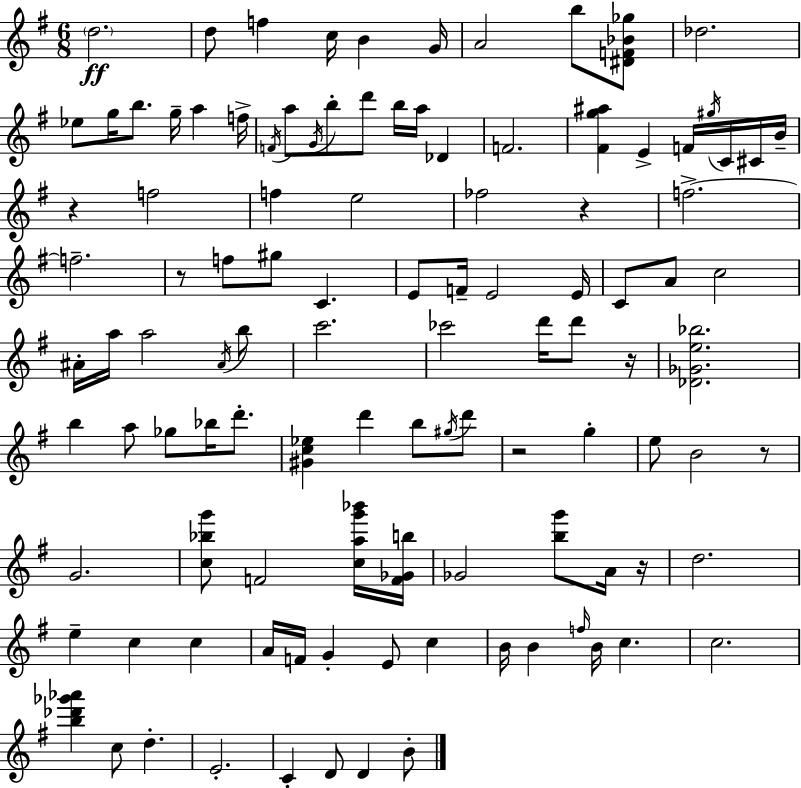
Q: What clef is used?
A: treble